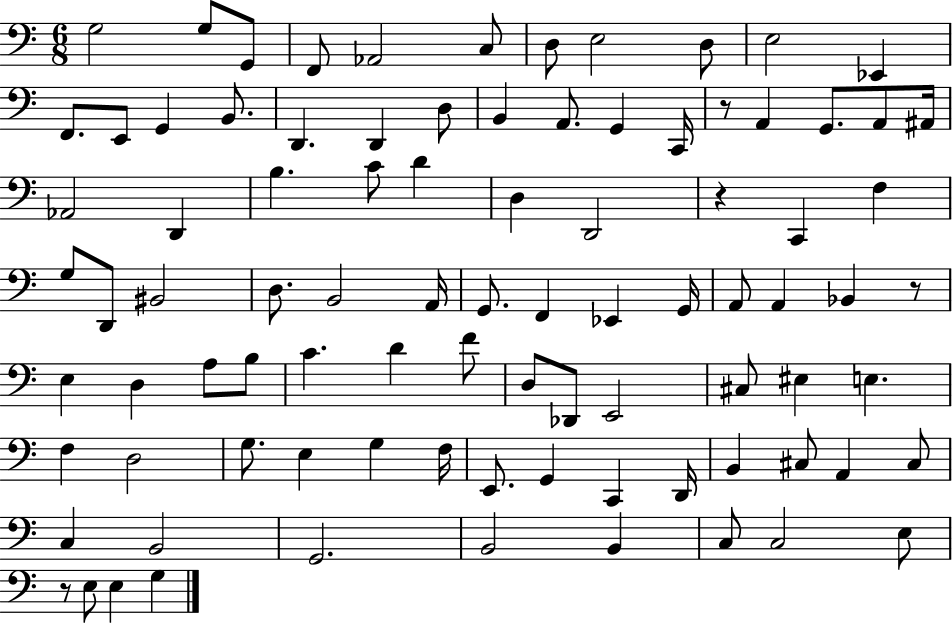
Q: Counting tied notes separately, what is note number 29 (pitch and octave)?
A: B3